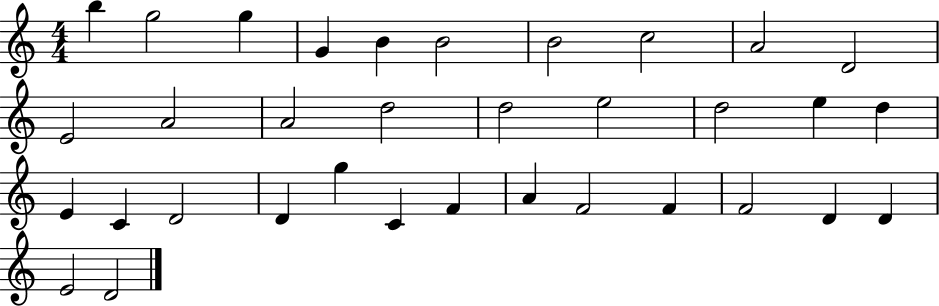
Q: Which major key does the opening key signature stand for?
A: C major